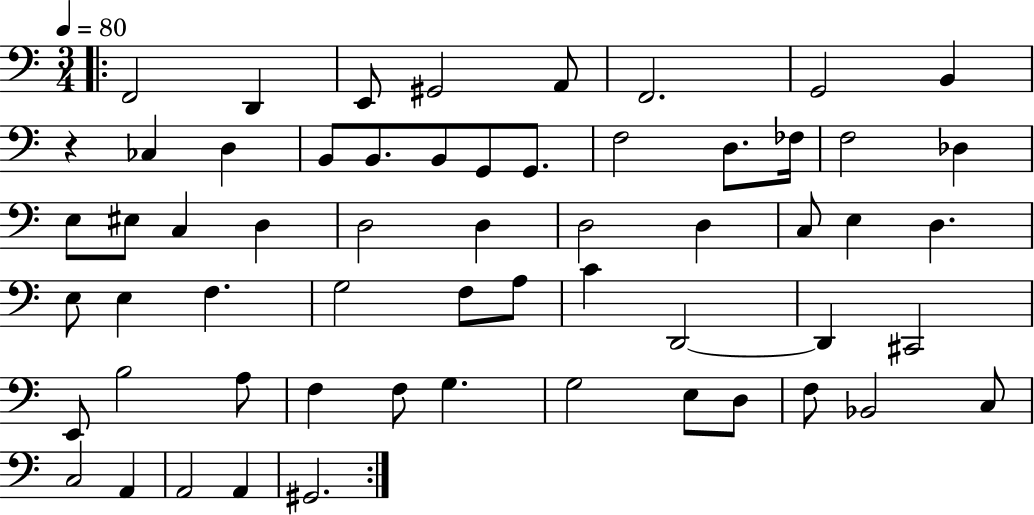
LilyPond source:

{
  \clef bass
  \numericTimeSignature
  \time 3/4
  \key c \major
  \tempo 4 = 80
  \repeat volta 2 { \bar ".|:" f,2 d,4 | e,8 gis,2 a,8 | f,2. | g,2 b,4 | \break r4 ces4 d4 | b,8 b,8. b,8 g,8 g,8. | f2 d8. fes16 | f2 des4 | \break e8 eis8 c4 d4 | d2 d4 | d2 d4 | c8 e4 d4. | \break e8 e4 f4. | g2 f8 a8 | c'4 d,2~ | d,4 cis,2 | \break e,8 b2 a8 | f4 f8 g4. | g2 e8 d8 | f8 bes,2 c8 | \break c2 a,4 | a,2 a,4 | gis,2. | }
}